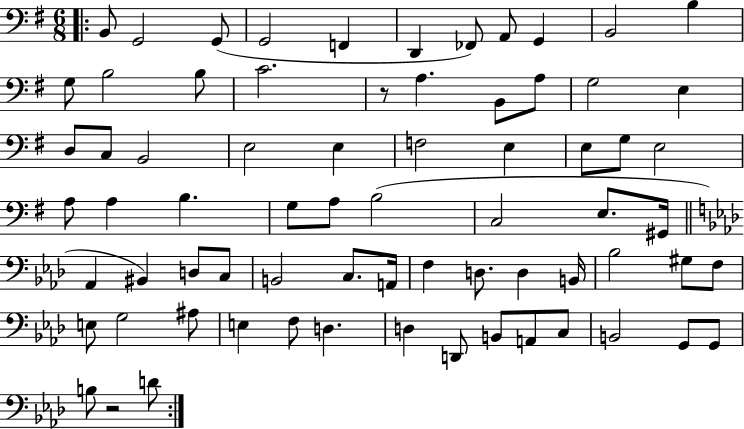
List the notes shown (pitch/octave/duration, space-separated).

B2/e G2/h G2/e G2/h F2/q D2/q Fb2/e A2/e G2/q B2/h B3/q G3/e B3/h B3/e C4/h. R/e A3/q. B2/e A3/e G3/h E3/q D3/e C3/e B2/h E3/h E3/q F3/h E3/q E3/e G3/e E3/h A3/e A3/q B3/q. G3/e A3/e B3/h C3/h E3/e. G#2/s Ab2/q B#2/q D3/e C3/e B2/h C3/e. A2/s F3/q D3/e. D3/q B2/s Bb3/h G#3/e F3/e E3/e G3/h A#3/e E3/q F3/e D3/q. D3/q D2/e B2/e A2/e C3/e B2/h G2/e G2/e B3/e R/h D4/e